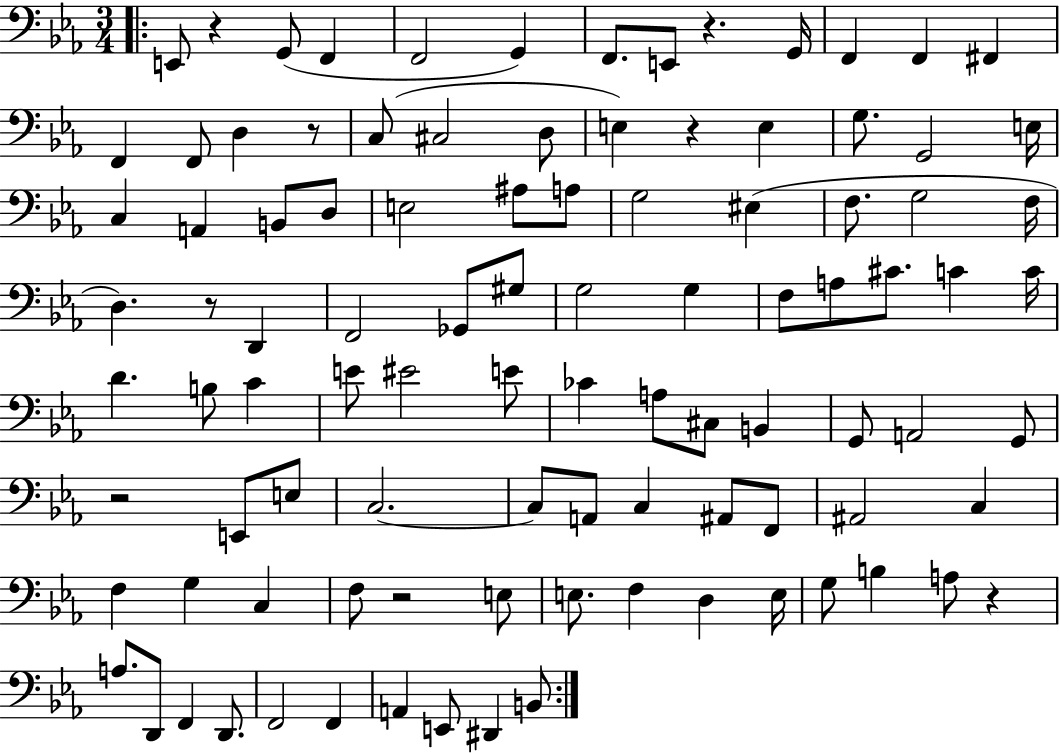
X:1
T:
M:3/4
L:1/8
K:Eb clef=bass
|: =E,, z2 (G,, F,,2 | F,,4 G,,2) | F,,3/2 =E,, z3 G,,/2 | F,,2 F,,2 ^F,,2 |
F,,2 F,, D,2 z | (C, ^C,4 D, | =E,2) z2 =E,2 | G,3/2 G,,4 =E,/2 |
C,2 =A,,2 =B,, D, | =E,4 ^A, =A, | G,4 (^E,2 | F,3/2 G,4 F,/2 |
D,3) z D,,2 | F,,4 _G,, ^G, | G,4 G,2 | F, =A, ^C3/2 =C2 =C/2 |
D3 =B, C2 | =E ^E4 =E | _C2 =A, ^C, =B,,2 | G,, =A,,4 G,, |
z4 =E,, =E, | C,6- | C, =A,, C,2 ^A,, F,, | ^A,,4 C,2 |
F,2 G,2 C,2 | F, z4 =E, | =E,3/2 F,2 D,2 =E,/2 | G, =B,2 =A, z2 |
=A,3/2 D,, F,,2 D,,3/2 | F,,4 F,,2 | =A,,2 =E,, ^D,,2 =B,, :|